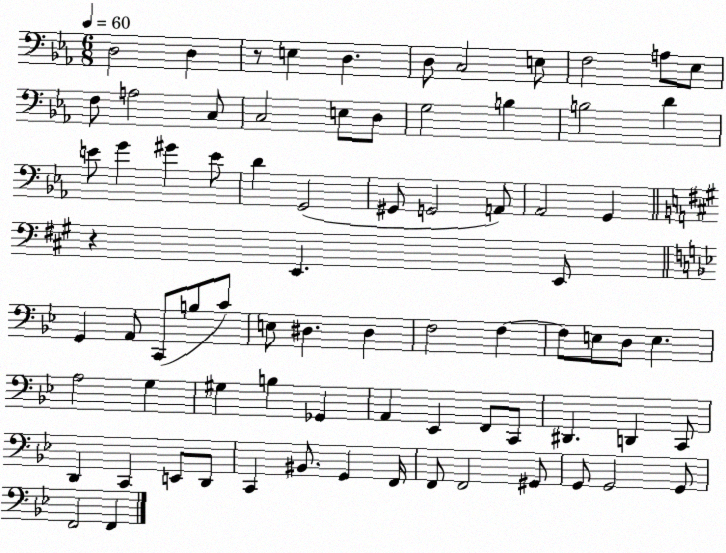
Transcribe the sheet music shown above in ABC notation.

X:1
T:
M:6/8
L:1/8
Q:1/4=60
K:Eb clef=bass
D,4 D,2 | z =E,2 D,3 | D, C,4 =E, | F,4 =A, E, |
F, =A,4 C, | C,4 =E, D, | G,4 =B,2 | =B,4 D2 |
=E G2 ^G2 =E | D2 (G,,4 | ^G,, =G,,4 =A,,) | A,,4 G,,2 ||
K:A clef=bass
z2 E,,3 E,, ||
K:Bb clef=bass
G,,2 A,, (C,, =B, C) | =E, ^D,3 ^D,2 | F,4 F,2- | F, =E, D, =E,3 |
A,4 G,2 | ^G,2 =B,2 _G,,2 | A,,2 E,,2 F,, C,, | ^D,,3 =D,,2 C,, |
D,,2 C,,2 =E,, D,, | C,,2 ^B,,3/2 G,,2 F,,/2 | F,, F,,4 ^G,, | G,, G,,4 G,, |
F,,4 F,,2 |]